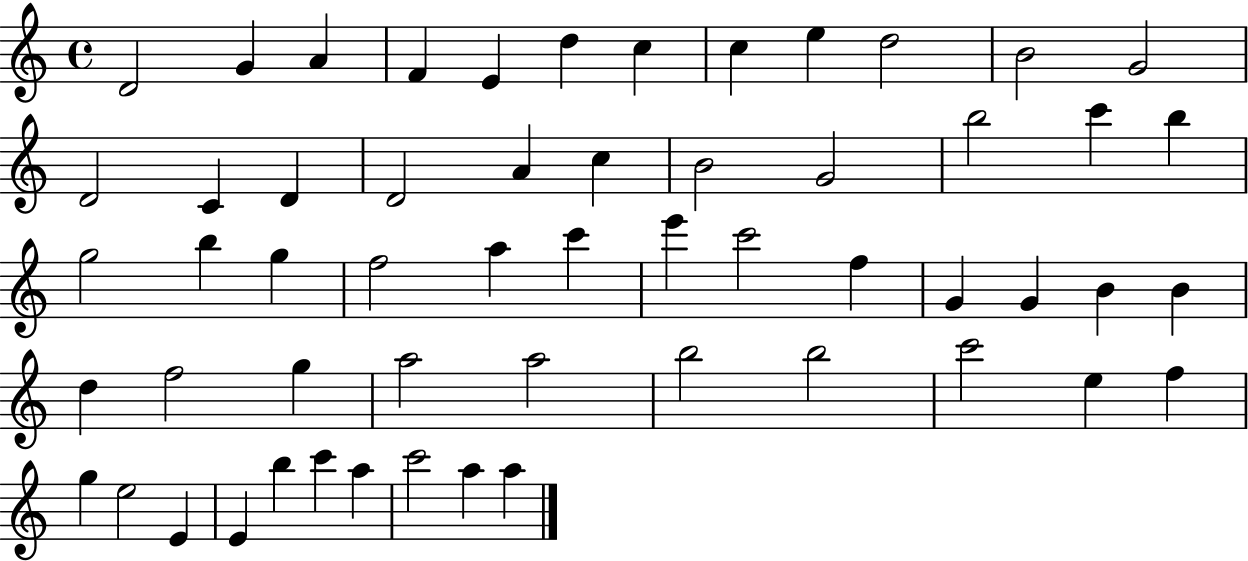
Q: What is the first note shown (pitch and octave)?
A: D4